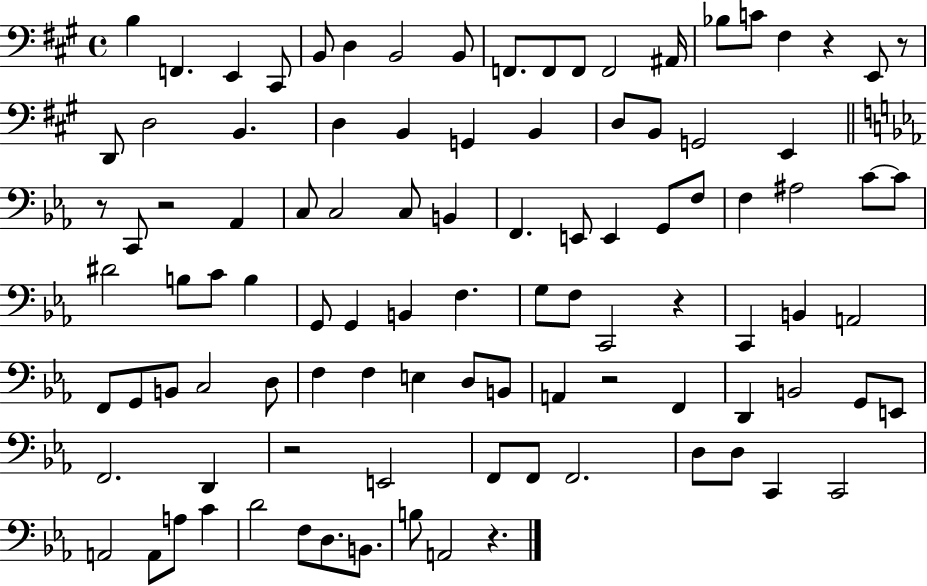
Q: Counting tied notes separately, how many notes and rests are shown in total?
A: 101